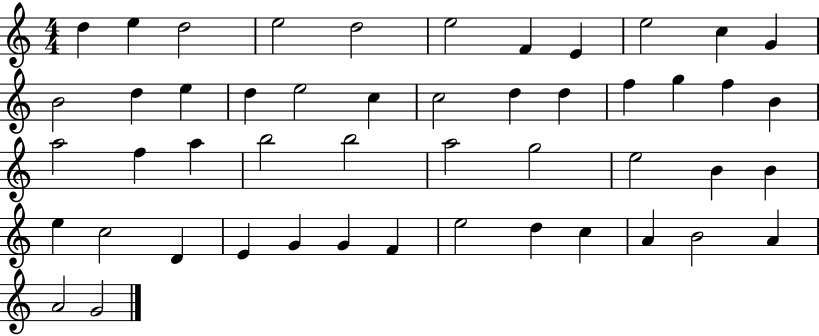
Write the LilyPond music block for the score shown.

{
  \clef treble
  \numericTimeSignature
  \time 4/4
  \key c \major
  d''4 e''4 d''2 | e''2 d''2 | e''2 f'4 e'4 | e''2 c''4 g'4 | \break b'2 d''4 e''4 | d''4 e''2 c''4 | c''2 d''4 d''4 | f''4 g''4 f''4 b'4 | \break a''2 f''4 a''4 | b''2 b''2 | a''2 g''2 | e''2 b'4 b'4 | \break e''4 c''2 d'4 | e'4 g'4 g'4 f'4 | e''2 d''4 c''4 | a'4 b'2 a'4 | \break a'2 g'2 | \bar "|."
}